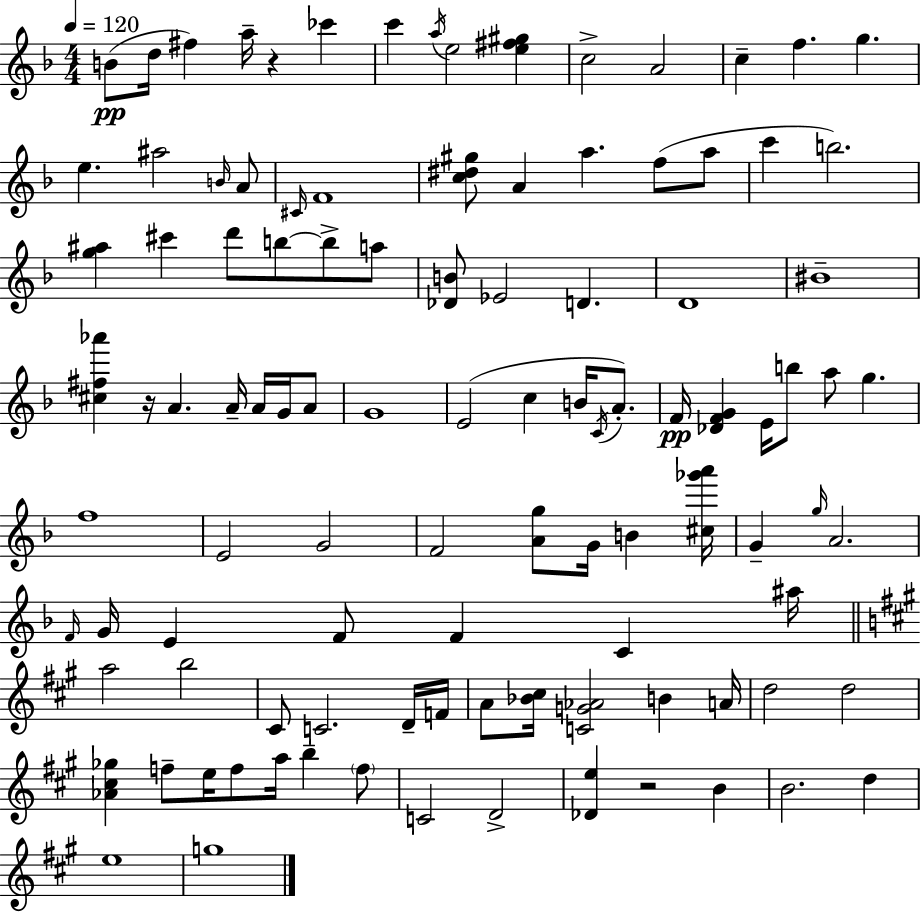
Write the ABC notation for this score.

X:1
T:
M:4/4
L:1/8
Q:1/4=120
K:F
(!pp!=B d/2 ^f2) !tenuto!a/2 z2 _c'2 | c'2 {/a/2} e4 [e^f^g]2 | !accent!c4 A4 | !tenuto!c2 f3 g3 |
e3 ^a4 {=B/2} =A | {^C/2} F8 | [c^d^g] A2 a3 (f a | c'2 =b6) |
[g^a]2 ^c'2 d' =b- !accent!=b =a | [_D=B] _E4 =D3 | D8 | !tenuto!^B8 |
[^c^f_a']2 z/2 =A3 !tenuto!=A/2 =A/2 G/2 =A | G8 | (E4 c2 =B/2 {/C/2} .A3/2) | !pp!F/2 [_DFG]2 E/2 =b a g3 |
f8 | E4 G4 | F4 [Ag] G/2 =B2 [^c_g'a']/2 | !tenuto!G2 {g/2} A6 |
{F/2} G/2 E2 F F2 C2 ^a/2 ||
K:A
a4 b4 | C =C6 !tenuto!D/2 =F/2 | A [_Bc]/2 [=C=G_A]4 =B2 =A/2 | d4 d4 |
[_Ac_g]2 !tenuto!=f e/2 =f =a/2 !tenuto!b2 =f | =C4 !accent!D4 | [_De]2 z4 B2 | B6 d2 |
e8 | =g8 |]